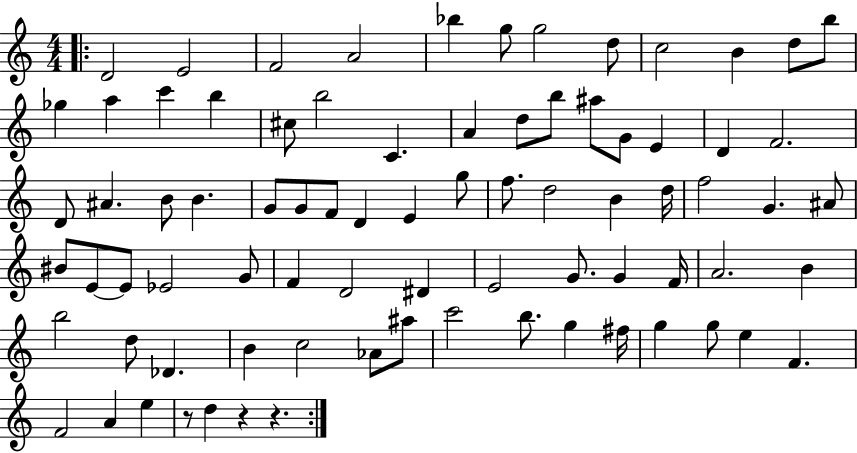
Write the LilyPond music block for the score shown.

{
  \clef treble
  \numericTimeSignature
  \time 4/4
  \key c \major
  \repeat volta 2 { \bar ".|:" d'2 e'2 | f'2 a'2 | bes''4 g''8 g''2 d''8 | c''2 b'4 d''8 b''8 | \break ges''4 a''4 c'''4 b''4 | cis''8 b''2 c'4. | a'4 d''8 b''8 ais''8 g'8 e'4 | d'4 f'2. | \break d'8 ais'4. b'8 b'4. | g'8 g'8 f'8 d'4 e'4 g''8 | f''8. d''2 b'4 d''16 | f''2 g'4. ais'8 | \break bis'8 e'8~ e'8 ees'2 g'8 | f'4 d'2 dis'4 | e'2 g'8. g'4 f'16 | a'2. b'4 | \break b''2 d''8 des'4. | b'4 c''2 aes'8 ais''8 | c'''2 b''8. g''4 fis''16 | g''4 g''8 e''4 f'4. | \break f'2 a'4 e''4 | r8 d''4 r4 r4. | }
}